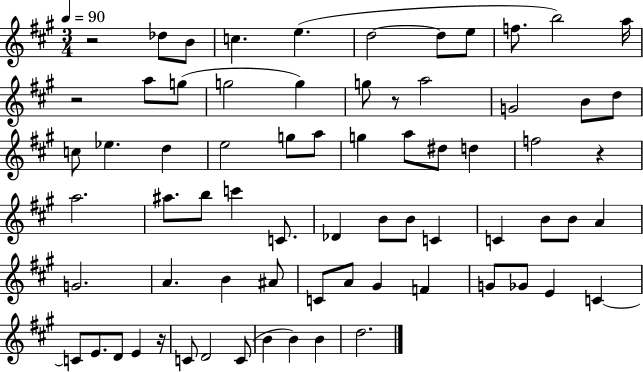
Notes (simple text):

R/h Db5/e B4/e C5/q. E5/q. D5/h D5/e E5/e F5/e. B5/h A5/s R/h A5/e G5/e G5/h G5/q G5/e R/e A5/h G4/h B4/e D5/e C5/e Eb5/q. D5/q E5/h G5/e A5/e G5/q A5/e D#5/e D5/q F5/h R/q A5/h. A#5/e. B5/e C6/q C4/e. Db4/q B4/e B4/e C4/q C4/q B4/e B4/e A4/q G4/h. A4/q. B4/q A#4/e C4/e A4/e G#4/q F4/q G4/e Gb4/e E4/q C4/q C4/e E4/e. D4/e E4/q R/s C4/e D4/h C4/e B4/q B4/q B4/q D5/h.